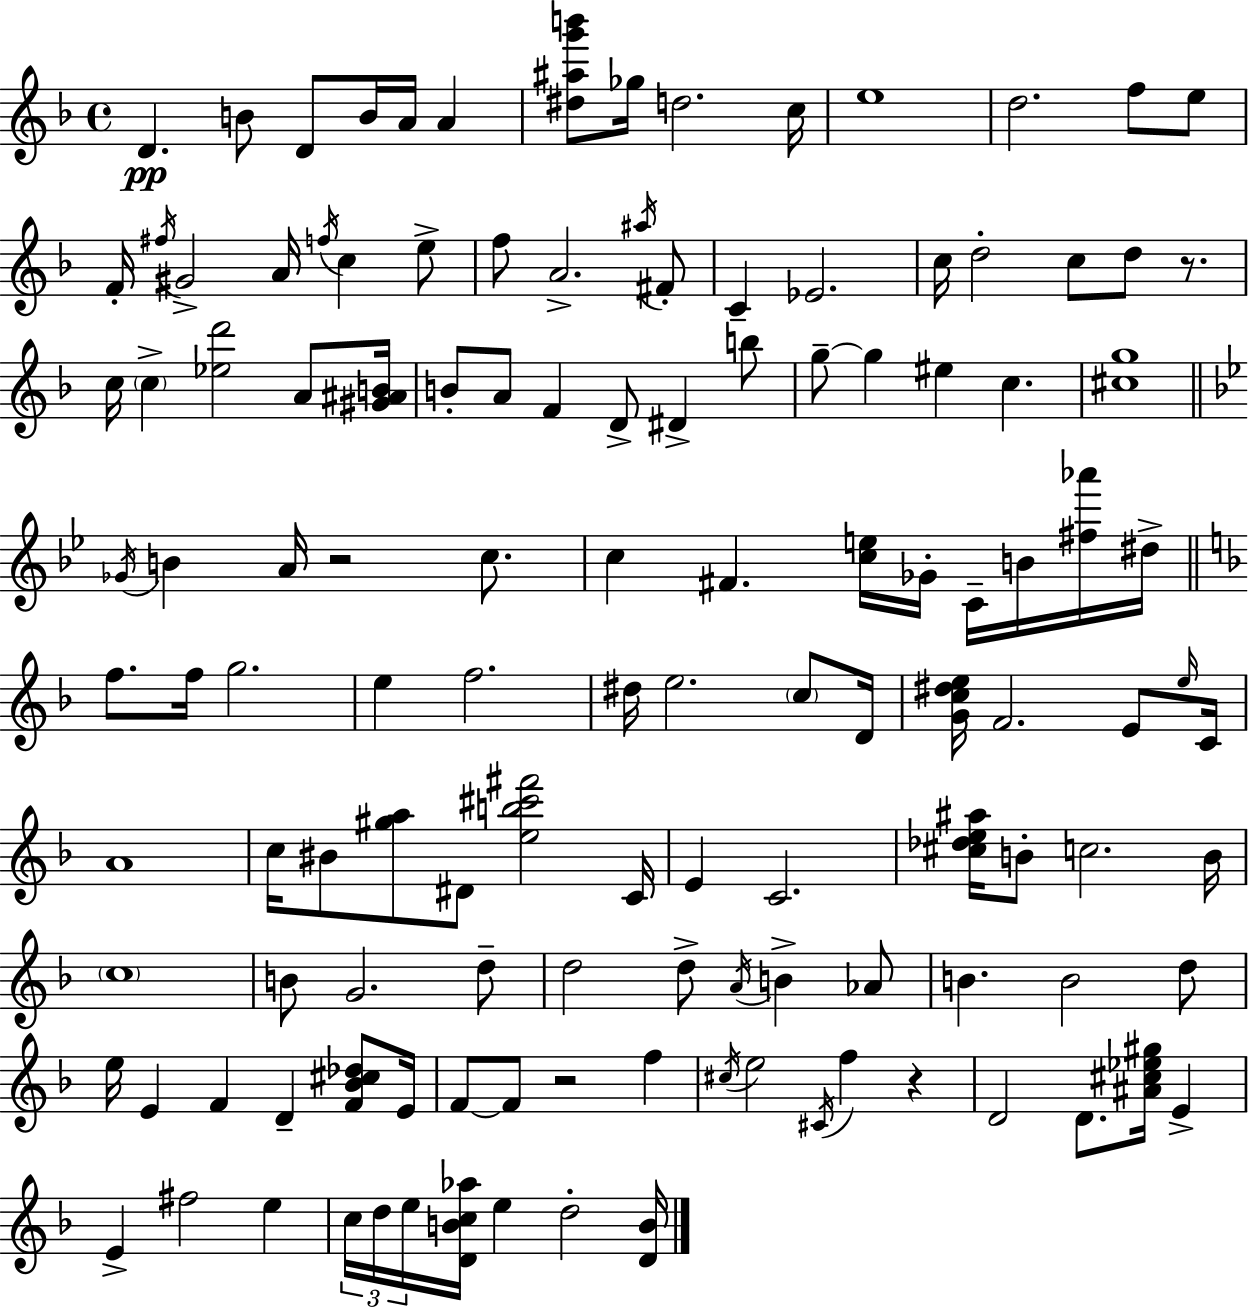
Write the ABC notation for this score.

X:1
T:
M:C
L:1/8
K:Dm
!pp!D3 =B D =B/2 A/2 A2 | [^d^ag'=b'] _g/2 =d6 c/2 | e8 | d6 f e |
.F/2 {/^f/2} !accent!^G4 A/2 {/=f/2} c2 !accent!e | f !accent!A6 {/^a/2} .^F | !tenuto!C2 _E6 | c/2 .d4 c d z3/2 |
c/2 !accent!c2 [_ed']4 A [^G^A=B]/2 | .=B A F2 !accent!D !accent!^D2 =b | !tenuto!g- g2 ^e2 c3 | [^cg]8 ||
K:Bb
{/_G/2} =B2 A/2 z4 c3/2 | c2 ^F3 [c=e]/2 ._G/2 !tenuto!C/2 =B/2 [^f_a']/2 !accent!^d/2 ||
K:Dm
f3/2 f/2 g6 | e2 f6 | ^d/2 e6 c =D/2 | [Gc^de]/2 F6 E {e/2} C/2 |
A8 | c/2 ^B [^ga] ^D [e=b^c'^f']4 =C/2 | E2 C6 | [^c_de^a]/2 .=B =c6 =B/2 |
c8 | =B G6 !tenuto!d | d4 !accent!d {/A/2} !accent!=B2 _A | =B3 =B4 d |
e/2 E2 F2 !tenuto!D2 [FB^c_d] E/2 | F- F z4 f2 | {/^c/2} e4 {/^C/2} f2 z2 | D4 D3/2 [^A^c_e^g]/2 !accent!=E2 |
!accent!E2 ^f4 e2 | (3c/2 d/2 e/2 [D=Bc_a]/2 e2 .d4 [D=B]/2 |]